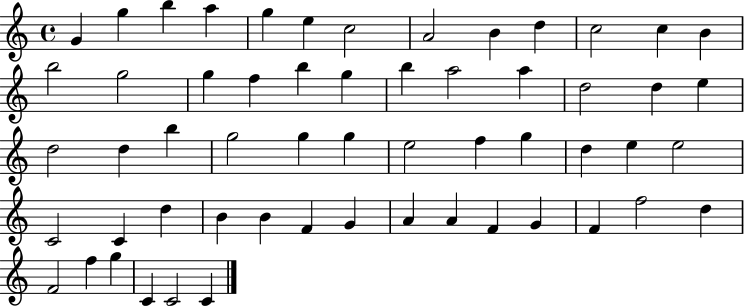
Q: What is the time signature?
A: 4/4